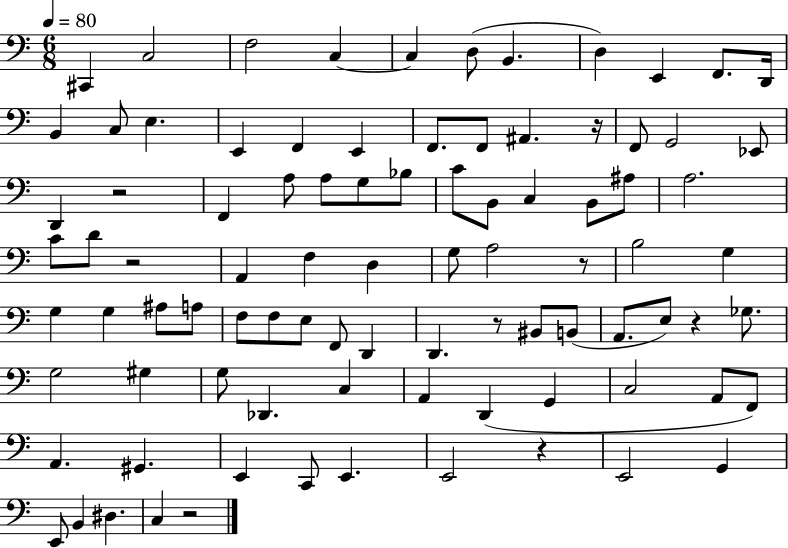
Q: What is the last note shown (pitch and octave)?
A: C3